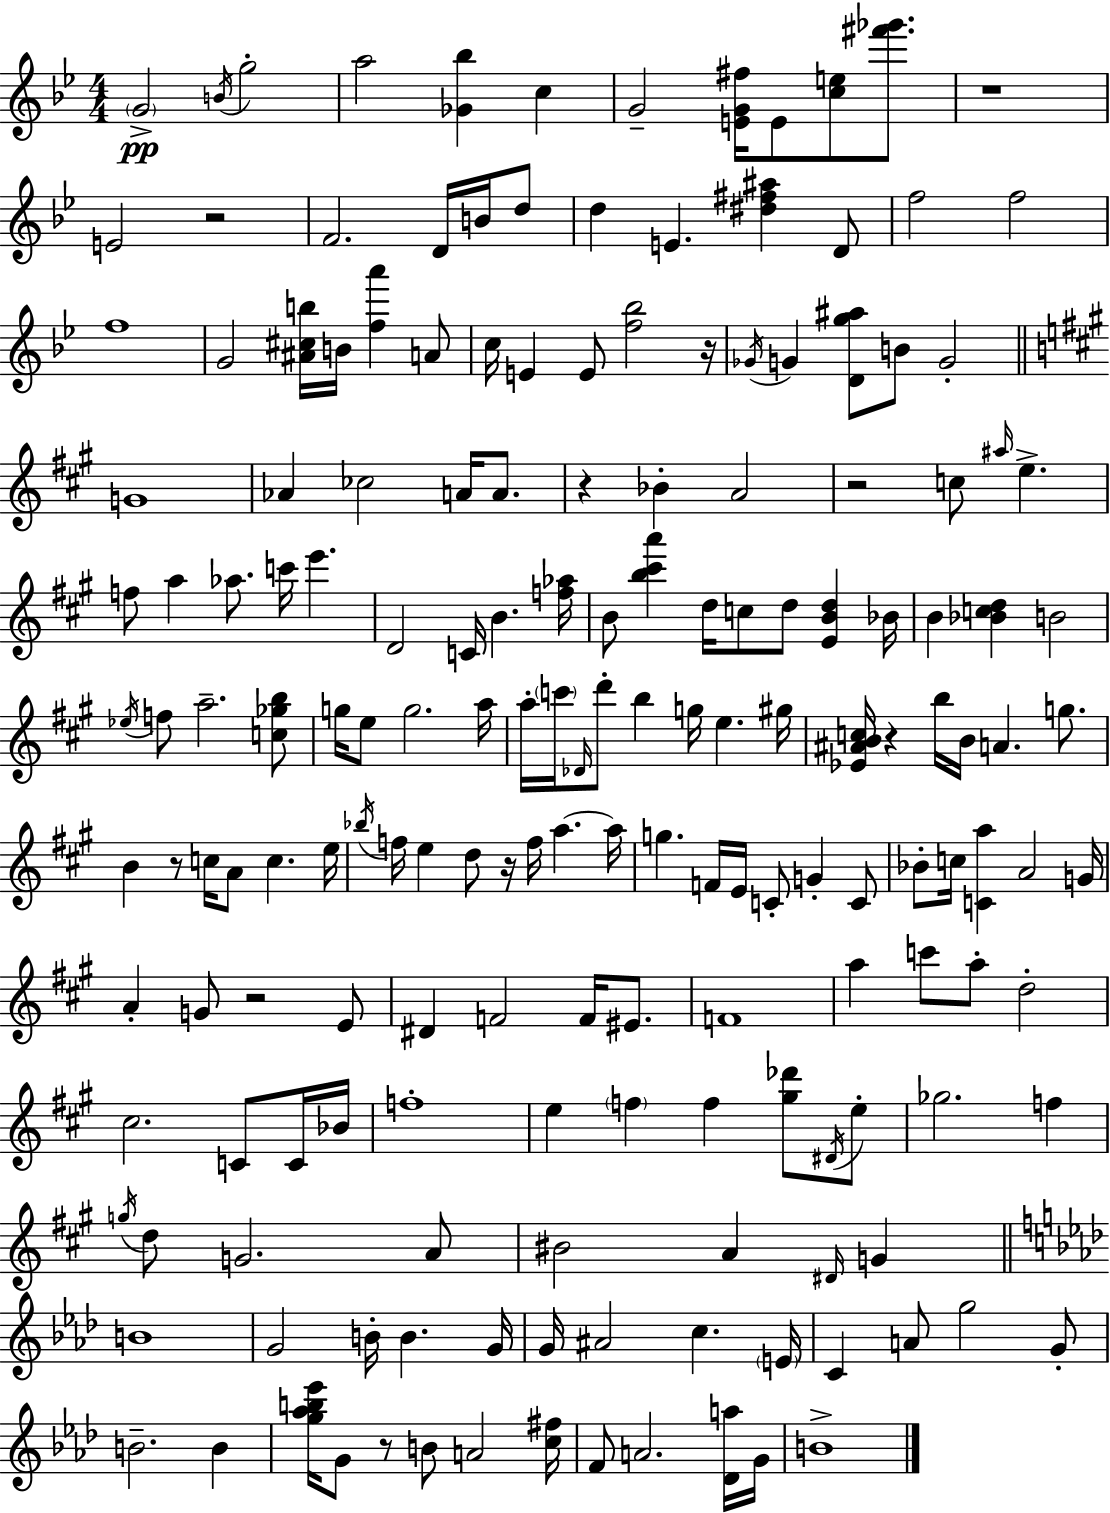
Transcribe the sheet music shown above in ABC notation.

X:1
T:
M:4/4
L:1/8
K:Bb
!pp!!accent!G4 {/=B/2} .g4 | a4 [_Gb]2 c2 | !tenuto!G4 [=EG^f]/2 =E [c=e] [^f'_g']3/2 | z8 |
=E4 z4 | F6 D/2 =B/2 d | d2 =E3 [^d^f^a]2 =D | f4 f4 |
f8 | G4 [^A^c=b]/2 =B/2 [f=a']2 =A | c/2 =E2 =E [fb]4 z/2 | {/_G/2} =G2 [D=g^a] =B .=G4 ||
K:A
=G8 | _A2 _c4 =A/2 =A3/2 | z2 ._B2 A4 | z4 =c {^a/2} !accent!e3 |
=f a2 _a3/2 =c'/2 e'3 | D4 =C/2 B3 [=f_a]/2 | B [bc'a']2 d/2 =c d [EBd]2 _B/2 | B2 [_B=cd]2 =B4 |
{/_e/2} =f !tenuto!a6 [=c_gb] | =g/2 e =g6 a/2 | .a/2 =c'/2 {_D/2} .=d' b2 =g/2 e3 ^g/2 | [_E^AB=c]/2 z2 b/2 B/2 =A3 =g3/2 |
B2 z =c/2 A =c3 e/2 | {/_b/2} =f/2 e2 d z/2 =f/2 a3- a/2 | =g3 =F/2 E/2 .=C .=G2 =C | ._B =c/2 [=Ca]2 A4 =G/2 |
.A2 =G z4 E | ^D2 =F4 =F/2 ^E3/2 | =F8 | a2 =c' .a .d4 |
c6 =C =C/2 _B/2 | .=f8 | e2 =f2 =f2 [g_d'] {/^D/2} .e | _g6 =f2 |
{/=g/2} d =G6 A | ^B4 A2 {^D/2} =G2 ||
K:Ab
=B8 | G4 .=B/2 =B3 G/2 | G/2 ^A4 c3 =E/2 | C2 =A g4 .G |
!tenuto!=B6 =B2 | [ga=be']/2 G z =B =A4 [c^f]/2 | F =A6 [D=a]/2 G/2 | !accent!=B8 |]